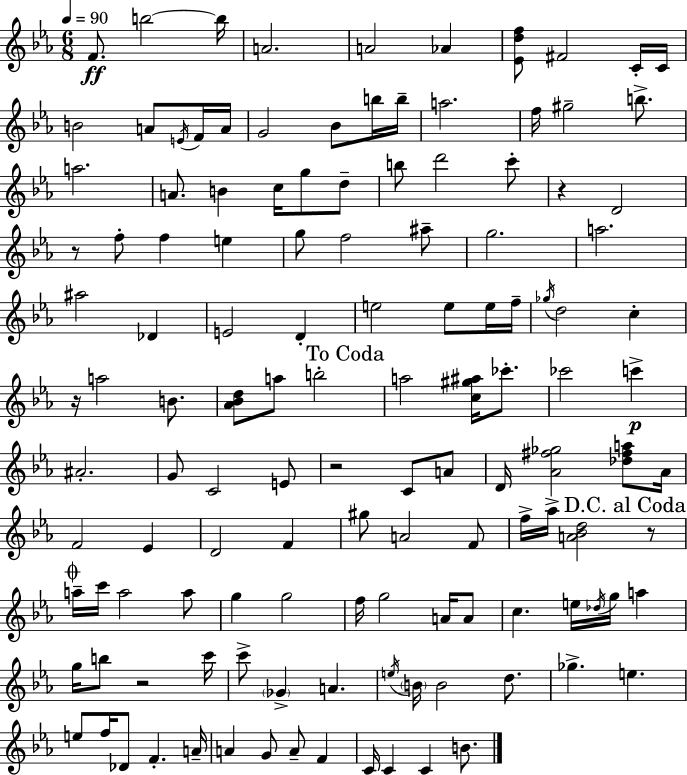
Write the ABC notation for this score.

X:1
T:
M:6/8
L:1/8
Q:1/4=90
K:Cm
!ff!F3/2 =b4- =b/2 | =A6 | =A4 _A2 | [Edf] ^F4 .C/2 C/2 |
=B4 =A {/=E/2} F/2 =A/2 | G4 B =b/2 !tenuto!=b/2 | =a6 | f/2 !tenuto!^g4 !accent!=b3/2 |
=a6 | =A3/2 =B2 c/2 g !tenuto!d | =b d'4 .c' | z2 D4 |
z .f f2 =e2 | g f4 !tenuto!^a | g6 | =a6 |
^a4 _D2 | =E4 .D2 | =e4 =e =e/2 !tenuto!f/2 | {/_g/2} d4 .c2 |
z/2 =a4 =B3/2 | [ABd] =a .=b4 "^To Coda"| =a4 [c^g^a]/2 ._c'3/2 | _c'4 !p!!accent!=c'2 |
.^A6 | G C4 =E | z4 C =A | D/2 [A^f_g]4 [_d^f=a] _A/2 |
F4 E2 | D4 F2 | ^g =A4 F | !accent!f/2 !accent!a/2 [=ABd]4 z "^D.C. al Coda"|
!coda!!tenuto!=a/2 c'/2 =a4 =a | g2 g4 | f/2 g4 =A/2 =A | c3 =e/2 {/_d/2} g/2 =a2 |
g/2 =b z4 c'/2 | !accent!c' !accent!_G2 =A3 | {/=e/2} =B/2 =B4 d3/2 | !accent!_g3 =e3 |
=e f/2 _D .F3 !tenuto!=A/2 | =A2 G !tenuto!=A F2 | C/2 C2 C2 =B3/2 |]